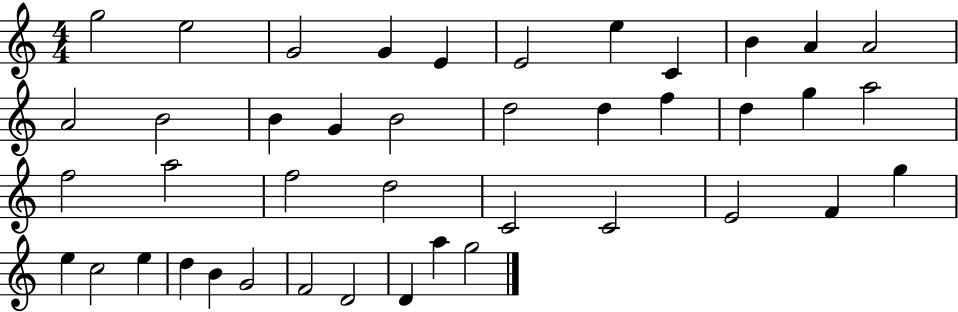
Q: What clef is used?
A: treble